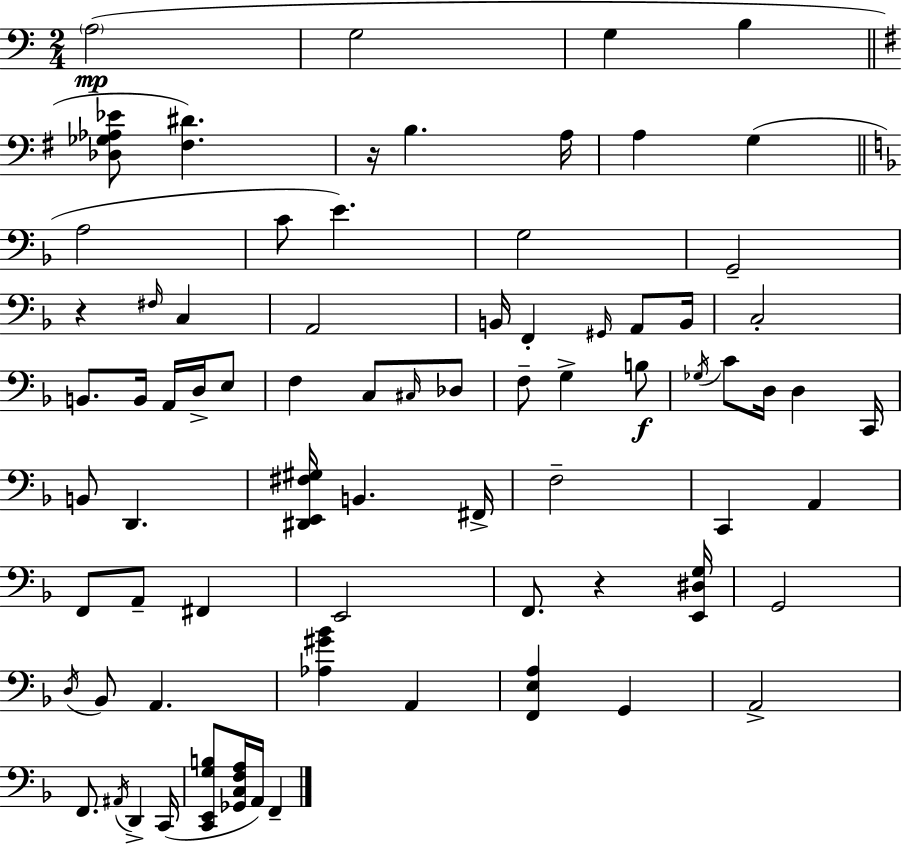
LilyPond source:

{
  \clef bass
  \numericTimeSignature
  \time 2/4
  \key c \major
  \parenthesize a2(\mp | g2 | g4 b4 | \bar "||" \break \key g \major <des ges aes ees'>8 <fis dis'>4.) | r16 b4. a16 | a4 g4( | \bar "||" \break \key f \major a2 | c'8 e'4.) | g2 | g,2-- | \break r4 \grace { fis16 } c4 | a,2 | b,16 f,4-. \grace { gis,16 } a,8 b,16 | c2-. | \break b,8. b,16 a,16 d16-> e8 | f4 c8 \grace { cis16 } des8 | f8-- g4-> b8\f | \acciaccatura { ges16 } c'8 d16 d4 c,16 | \break b,8 d,4. | <dis, e, fis gis>16 b,4. fis,16-> | f2-- | c,4 a,4 | \break f,8 a,8-- fis,4 | e,2 | f,8. r4 <e, dis g>16 | g,2 | \break \acciaccatura { d16 } bes,8 a,4. | <aes gis' bes'>4 a,4 | <f, e a>4 g,4 | a,2-> | \break f,8. \acciaccatura { ais,16 } d,4-> c,16( | <c, e, g b>8 <ges, c f a>16 a,16) f,4-- | \bar "|."
}